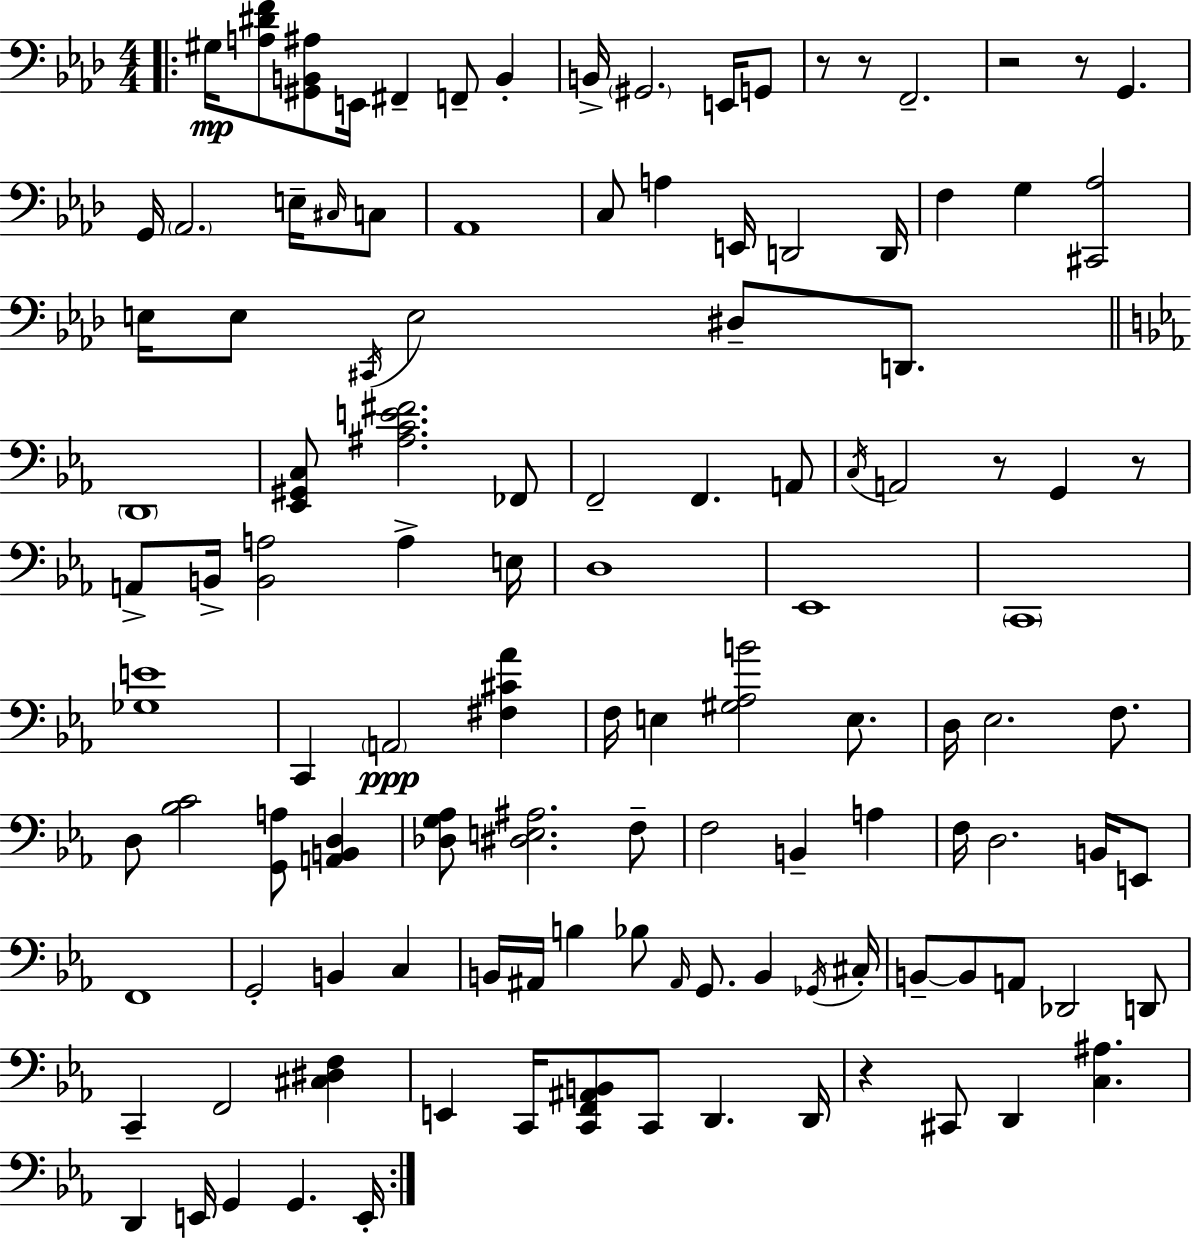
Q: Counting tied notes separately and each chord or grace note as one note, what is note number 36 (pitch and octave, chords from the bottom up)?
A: [A#3,C4,E4,F#4]